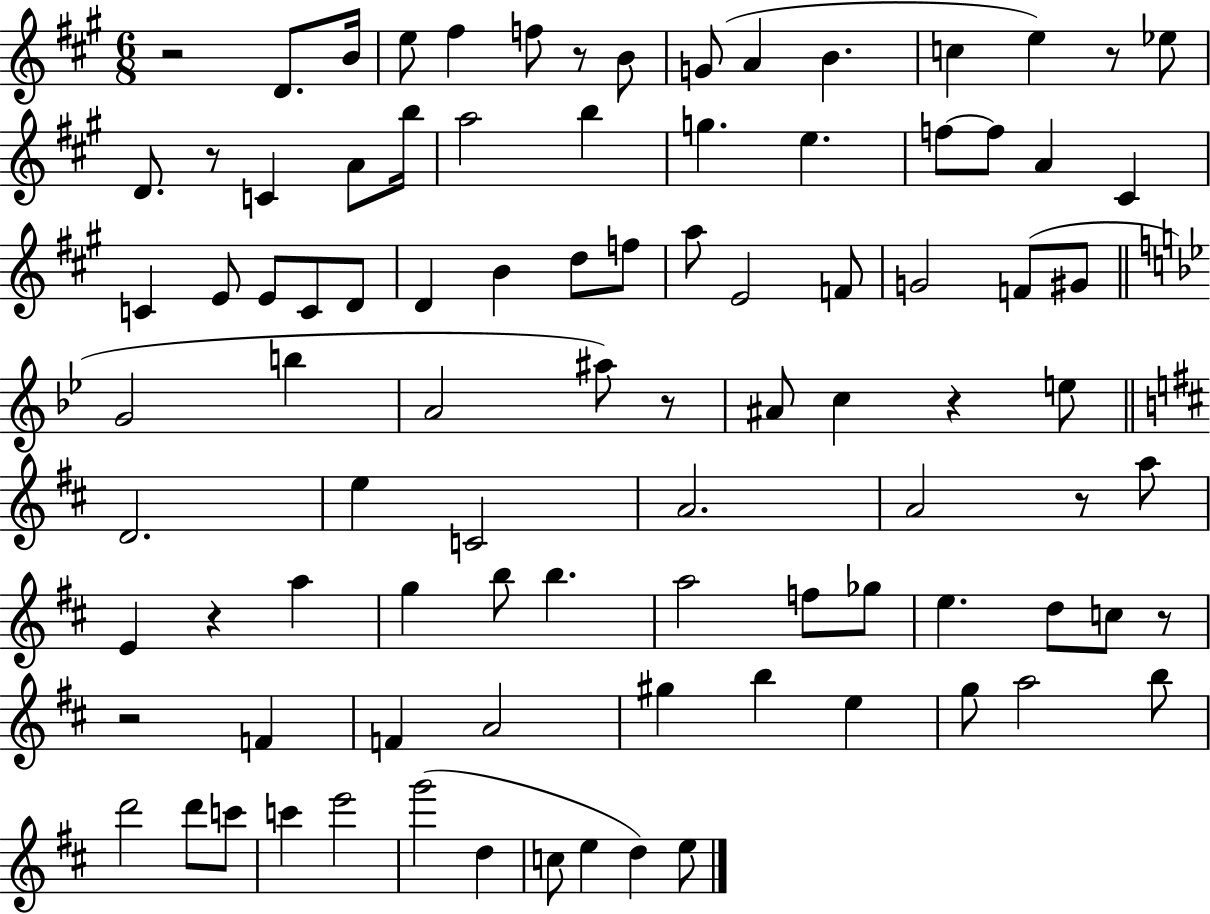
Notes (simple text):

R/h D4/e. B4/s E5/e F#5/q F5/e R/e B4/e G4/e A4/q B4/q. C5/q E5/q R/e Eb5/e D4/e. R/e C4/q A4/e B5/s A5/h B5/q G5/q. E5/q. F5/e F5/e A4/q C#4/q C4/q E4/e E4/e C4/e D4/e D4/q B4/q D5/e F5/e A5/e E4/h F4/e G4/h F4/e G#4/e G4/h B5/q A4/h A#5/e R/e A#4/e C5/q R/q E5/e D4/h. E5/q C4/h A4/h. A4/h R/e A5/e E4/q R/q A5/q G5/q B5/e B5/q. A5/h F5/e Gb5/e E5/q. D5/e C5/e R/e R/h F4/q F4/q A4/h G#5/q B5/q E5/q G5/e A5/h B5/e D6/h D6/e C6/e C6/q E6/h G6/h D5/q C5/e E5/q D5/q E5/e